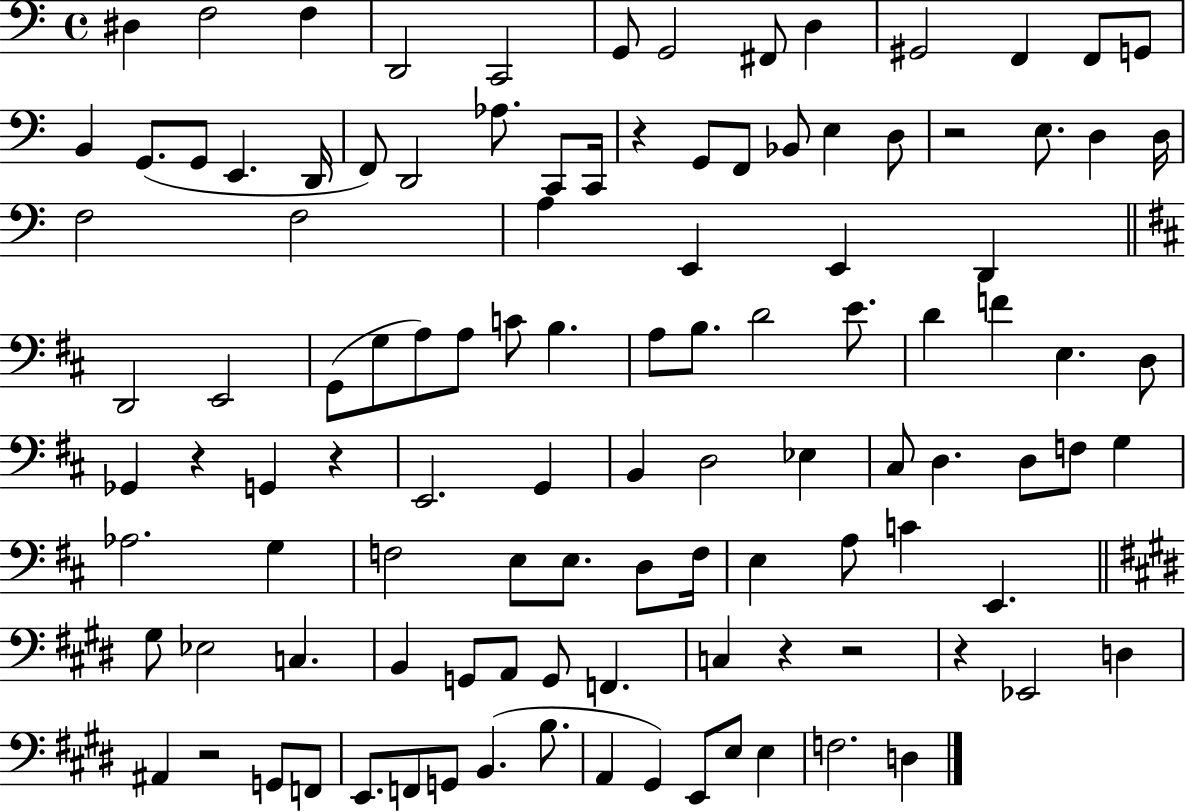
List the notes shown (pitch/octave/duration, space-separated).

D#3/q F3/h F3/q D2/h C2/h G2/e G2/h F#2/e D3/q G#2/h F2/q F2/e G2/e B2/q G2/e. G2/e E2/q. D2/s F2/e D2/h Ab3/e. C2/e C2/s R/q G2/e F2/e Bb2/e E3/q D3/e R/h E3/e. D3/q D3/s F3/h F3/h A3/q E2/q E2/q D2/q D2/h E2/h G2/e G3/e A3/e A3/e C4/e B3/q. A3/e B3/e. D4/h E4/e. D4/q F4/q E3/q. D3/e Gb2/q R/q G2/q R/q E2/h. G2/q B2/q D3/h Eb3/q C#3/e D3/q. D3/e F3/e G3/q Ab3/h. G3/q F3/h E3/e E3/e. D3/e F3/s E3/q A3/e C4/q E2/q. G#3/e Eb3/h C3/q. B2/q G2/e A2/e G2/e F2/q. C3/q R/q R/h R/q Eb2/h D3/q A#2/q R/h G2/e F2/e E2/e. F2/e G2/e B2/q. B3/e. A2/q G#2/q E2/e E3/e E3/q F3/h. D3/q